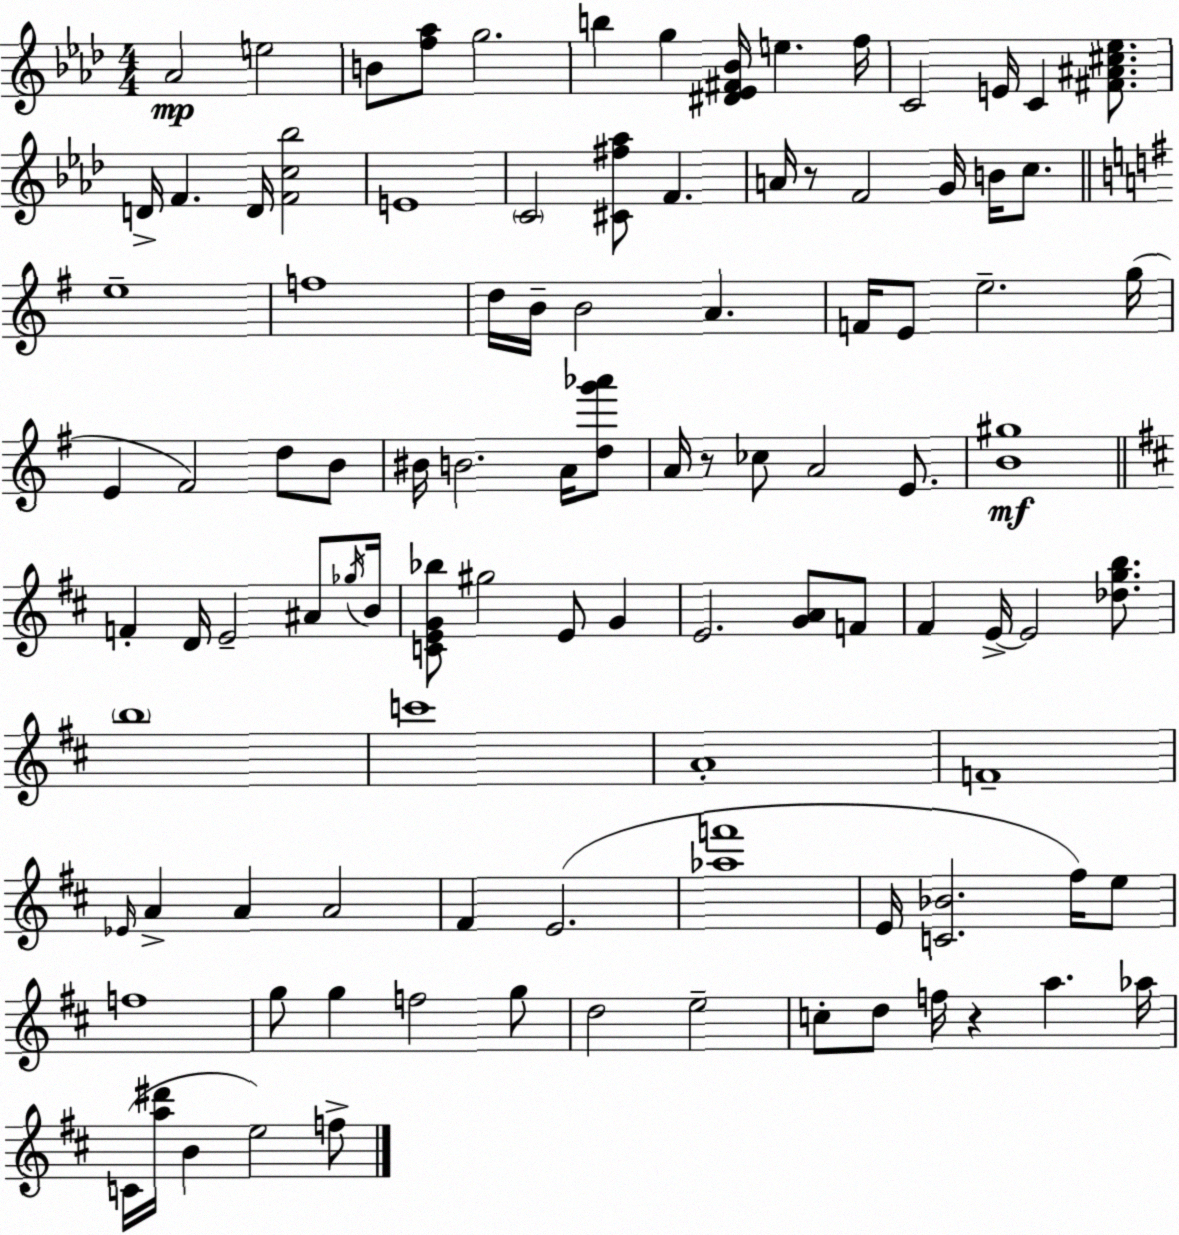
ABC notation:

X:1
T:
M:4/4
L:1/8
K:Fm
!mp!A4 =e4 | =B [fa] g6 | =b2 g2 [^DE^F_B]/2 =e3 =f/2 | C4 =E/2 C2 [^F^A^c_e]3/2 |
!accent!=D/2 F3 =D/2 [Fcb]4 | =E8 | C4 [^C^fa] =F3 | =A/2 z F4 G/2 =B/2 c3/2 ||
K:Em
!tenuto!e8 | =f8 | d/2 !tenuto!B/2 B4 A3 | =F/2 E !tenuto!e6 (g/2 |
E2 F4) d B | ^B/2 =B6 A/2 [dg'_a'] | A/2 z _c A4 E3/2 | !mf![B^g]8 ||
K:Bm
.=F2 D/2 !tenuto!E4 ^A {/_g/2} B/2 | [=CEG_b] ^g4 E =G2 | E6 [GA] =F | F2 !accent!E/2- E4 [_dgb]3/2 |
b8 | =c'8 | .A8 | !tenuto!=F8 |
{_E/2} !accent!A2 A2 A4 | F2 (E6 | [_a=f']8 | E/2 [=C_B]6 f/2) e |
=f8 | g g2 =f4 g | d4 !tenuto!e4 | .=c d =f/2 z2 a3 _a/2 |
(=C/2 [a^d']/2 B2 e4) !accent!=f |]